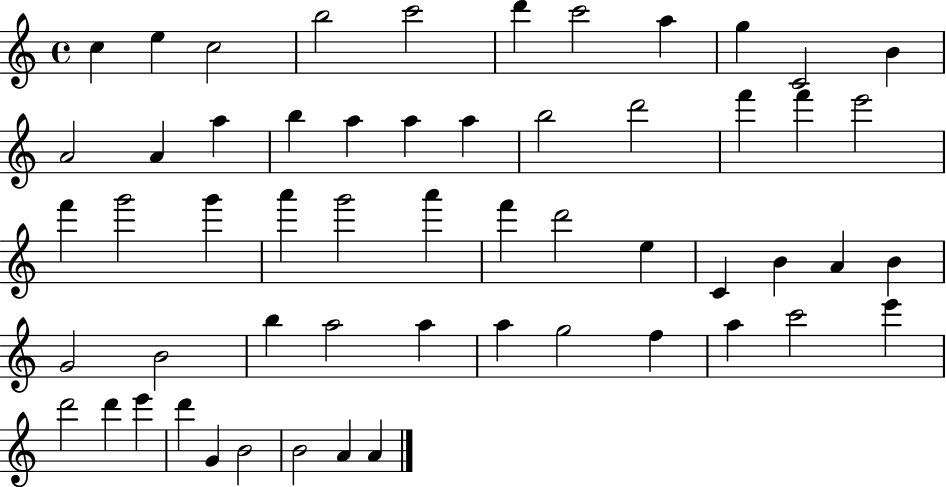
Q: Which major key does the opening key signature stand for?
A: C major